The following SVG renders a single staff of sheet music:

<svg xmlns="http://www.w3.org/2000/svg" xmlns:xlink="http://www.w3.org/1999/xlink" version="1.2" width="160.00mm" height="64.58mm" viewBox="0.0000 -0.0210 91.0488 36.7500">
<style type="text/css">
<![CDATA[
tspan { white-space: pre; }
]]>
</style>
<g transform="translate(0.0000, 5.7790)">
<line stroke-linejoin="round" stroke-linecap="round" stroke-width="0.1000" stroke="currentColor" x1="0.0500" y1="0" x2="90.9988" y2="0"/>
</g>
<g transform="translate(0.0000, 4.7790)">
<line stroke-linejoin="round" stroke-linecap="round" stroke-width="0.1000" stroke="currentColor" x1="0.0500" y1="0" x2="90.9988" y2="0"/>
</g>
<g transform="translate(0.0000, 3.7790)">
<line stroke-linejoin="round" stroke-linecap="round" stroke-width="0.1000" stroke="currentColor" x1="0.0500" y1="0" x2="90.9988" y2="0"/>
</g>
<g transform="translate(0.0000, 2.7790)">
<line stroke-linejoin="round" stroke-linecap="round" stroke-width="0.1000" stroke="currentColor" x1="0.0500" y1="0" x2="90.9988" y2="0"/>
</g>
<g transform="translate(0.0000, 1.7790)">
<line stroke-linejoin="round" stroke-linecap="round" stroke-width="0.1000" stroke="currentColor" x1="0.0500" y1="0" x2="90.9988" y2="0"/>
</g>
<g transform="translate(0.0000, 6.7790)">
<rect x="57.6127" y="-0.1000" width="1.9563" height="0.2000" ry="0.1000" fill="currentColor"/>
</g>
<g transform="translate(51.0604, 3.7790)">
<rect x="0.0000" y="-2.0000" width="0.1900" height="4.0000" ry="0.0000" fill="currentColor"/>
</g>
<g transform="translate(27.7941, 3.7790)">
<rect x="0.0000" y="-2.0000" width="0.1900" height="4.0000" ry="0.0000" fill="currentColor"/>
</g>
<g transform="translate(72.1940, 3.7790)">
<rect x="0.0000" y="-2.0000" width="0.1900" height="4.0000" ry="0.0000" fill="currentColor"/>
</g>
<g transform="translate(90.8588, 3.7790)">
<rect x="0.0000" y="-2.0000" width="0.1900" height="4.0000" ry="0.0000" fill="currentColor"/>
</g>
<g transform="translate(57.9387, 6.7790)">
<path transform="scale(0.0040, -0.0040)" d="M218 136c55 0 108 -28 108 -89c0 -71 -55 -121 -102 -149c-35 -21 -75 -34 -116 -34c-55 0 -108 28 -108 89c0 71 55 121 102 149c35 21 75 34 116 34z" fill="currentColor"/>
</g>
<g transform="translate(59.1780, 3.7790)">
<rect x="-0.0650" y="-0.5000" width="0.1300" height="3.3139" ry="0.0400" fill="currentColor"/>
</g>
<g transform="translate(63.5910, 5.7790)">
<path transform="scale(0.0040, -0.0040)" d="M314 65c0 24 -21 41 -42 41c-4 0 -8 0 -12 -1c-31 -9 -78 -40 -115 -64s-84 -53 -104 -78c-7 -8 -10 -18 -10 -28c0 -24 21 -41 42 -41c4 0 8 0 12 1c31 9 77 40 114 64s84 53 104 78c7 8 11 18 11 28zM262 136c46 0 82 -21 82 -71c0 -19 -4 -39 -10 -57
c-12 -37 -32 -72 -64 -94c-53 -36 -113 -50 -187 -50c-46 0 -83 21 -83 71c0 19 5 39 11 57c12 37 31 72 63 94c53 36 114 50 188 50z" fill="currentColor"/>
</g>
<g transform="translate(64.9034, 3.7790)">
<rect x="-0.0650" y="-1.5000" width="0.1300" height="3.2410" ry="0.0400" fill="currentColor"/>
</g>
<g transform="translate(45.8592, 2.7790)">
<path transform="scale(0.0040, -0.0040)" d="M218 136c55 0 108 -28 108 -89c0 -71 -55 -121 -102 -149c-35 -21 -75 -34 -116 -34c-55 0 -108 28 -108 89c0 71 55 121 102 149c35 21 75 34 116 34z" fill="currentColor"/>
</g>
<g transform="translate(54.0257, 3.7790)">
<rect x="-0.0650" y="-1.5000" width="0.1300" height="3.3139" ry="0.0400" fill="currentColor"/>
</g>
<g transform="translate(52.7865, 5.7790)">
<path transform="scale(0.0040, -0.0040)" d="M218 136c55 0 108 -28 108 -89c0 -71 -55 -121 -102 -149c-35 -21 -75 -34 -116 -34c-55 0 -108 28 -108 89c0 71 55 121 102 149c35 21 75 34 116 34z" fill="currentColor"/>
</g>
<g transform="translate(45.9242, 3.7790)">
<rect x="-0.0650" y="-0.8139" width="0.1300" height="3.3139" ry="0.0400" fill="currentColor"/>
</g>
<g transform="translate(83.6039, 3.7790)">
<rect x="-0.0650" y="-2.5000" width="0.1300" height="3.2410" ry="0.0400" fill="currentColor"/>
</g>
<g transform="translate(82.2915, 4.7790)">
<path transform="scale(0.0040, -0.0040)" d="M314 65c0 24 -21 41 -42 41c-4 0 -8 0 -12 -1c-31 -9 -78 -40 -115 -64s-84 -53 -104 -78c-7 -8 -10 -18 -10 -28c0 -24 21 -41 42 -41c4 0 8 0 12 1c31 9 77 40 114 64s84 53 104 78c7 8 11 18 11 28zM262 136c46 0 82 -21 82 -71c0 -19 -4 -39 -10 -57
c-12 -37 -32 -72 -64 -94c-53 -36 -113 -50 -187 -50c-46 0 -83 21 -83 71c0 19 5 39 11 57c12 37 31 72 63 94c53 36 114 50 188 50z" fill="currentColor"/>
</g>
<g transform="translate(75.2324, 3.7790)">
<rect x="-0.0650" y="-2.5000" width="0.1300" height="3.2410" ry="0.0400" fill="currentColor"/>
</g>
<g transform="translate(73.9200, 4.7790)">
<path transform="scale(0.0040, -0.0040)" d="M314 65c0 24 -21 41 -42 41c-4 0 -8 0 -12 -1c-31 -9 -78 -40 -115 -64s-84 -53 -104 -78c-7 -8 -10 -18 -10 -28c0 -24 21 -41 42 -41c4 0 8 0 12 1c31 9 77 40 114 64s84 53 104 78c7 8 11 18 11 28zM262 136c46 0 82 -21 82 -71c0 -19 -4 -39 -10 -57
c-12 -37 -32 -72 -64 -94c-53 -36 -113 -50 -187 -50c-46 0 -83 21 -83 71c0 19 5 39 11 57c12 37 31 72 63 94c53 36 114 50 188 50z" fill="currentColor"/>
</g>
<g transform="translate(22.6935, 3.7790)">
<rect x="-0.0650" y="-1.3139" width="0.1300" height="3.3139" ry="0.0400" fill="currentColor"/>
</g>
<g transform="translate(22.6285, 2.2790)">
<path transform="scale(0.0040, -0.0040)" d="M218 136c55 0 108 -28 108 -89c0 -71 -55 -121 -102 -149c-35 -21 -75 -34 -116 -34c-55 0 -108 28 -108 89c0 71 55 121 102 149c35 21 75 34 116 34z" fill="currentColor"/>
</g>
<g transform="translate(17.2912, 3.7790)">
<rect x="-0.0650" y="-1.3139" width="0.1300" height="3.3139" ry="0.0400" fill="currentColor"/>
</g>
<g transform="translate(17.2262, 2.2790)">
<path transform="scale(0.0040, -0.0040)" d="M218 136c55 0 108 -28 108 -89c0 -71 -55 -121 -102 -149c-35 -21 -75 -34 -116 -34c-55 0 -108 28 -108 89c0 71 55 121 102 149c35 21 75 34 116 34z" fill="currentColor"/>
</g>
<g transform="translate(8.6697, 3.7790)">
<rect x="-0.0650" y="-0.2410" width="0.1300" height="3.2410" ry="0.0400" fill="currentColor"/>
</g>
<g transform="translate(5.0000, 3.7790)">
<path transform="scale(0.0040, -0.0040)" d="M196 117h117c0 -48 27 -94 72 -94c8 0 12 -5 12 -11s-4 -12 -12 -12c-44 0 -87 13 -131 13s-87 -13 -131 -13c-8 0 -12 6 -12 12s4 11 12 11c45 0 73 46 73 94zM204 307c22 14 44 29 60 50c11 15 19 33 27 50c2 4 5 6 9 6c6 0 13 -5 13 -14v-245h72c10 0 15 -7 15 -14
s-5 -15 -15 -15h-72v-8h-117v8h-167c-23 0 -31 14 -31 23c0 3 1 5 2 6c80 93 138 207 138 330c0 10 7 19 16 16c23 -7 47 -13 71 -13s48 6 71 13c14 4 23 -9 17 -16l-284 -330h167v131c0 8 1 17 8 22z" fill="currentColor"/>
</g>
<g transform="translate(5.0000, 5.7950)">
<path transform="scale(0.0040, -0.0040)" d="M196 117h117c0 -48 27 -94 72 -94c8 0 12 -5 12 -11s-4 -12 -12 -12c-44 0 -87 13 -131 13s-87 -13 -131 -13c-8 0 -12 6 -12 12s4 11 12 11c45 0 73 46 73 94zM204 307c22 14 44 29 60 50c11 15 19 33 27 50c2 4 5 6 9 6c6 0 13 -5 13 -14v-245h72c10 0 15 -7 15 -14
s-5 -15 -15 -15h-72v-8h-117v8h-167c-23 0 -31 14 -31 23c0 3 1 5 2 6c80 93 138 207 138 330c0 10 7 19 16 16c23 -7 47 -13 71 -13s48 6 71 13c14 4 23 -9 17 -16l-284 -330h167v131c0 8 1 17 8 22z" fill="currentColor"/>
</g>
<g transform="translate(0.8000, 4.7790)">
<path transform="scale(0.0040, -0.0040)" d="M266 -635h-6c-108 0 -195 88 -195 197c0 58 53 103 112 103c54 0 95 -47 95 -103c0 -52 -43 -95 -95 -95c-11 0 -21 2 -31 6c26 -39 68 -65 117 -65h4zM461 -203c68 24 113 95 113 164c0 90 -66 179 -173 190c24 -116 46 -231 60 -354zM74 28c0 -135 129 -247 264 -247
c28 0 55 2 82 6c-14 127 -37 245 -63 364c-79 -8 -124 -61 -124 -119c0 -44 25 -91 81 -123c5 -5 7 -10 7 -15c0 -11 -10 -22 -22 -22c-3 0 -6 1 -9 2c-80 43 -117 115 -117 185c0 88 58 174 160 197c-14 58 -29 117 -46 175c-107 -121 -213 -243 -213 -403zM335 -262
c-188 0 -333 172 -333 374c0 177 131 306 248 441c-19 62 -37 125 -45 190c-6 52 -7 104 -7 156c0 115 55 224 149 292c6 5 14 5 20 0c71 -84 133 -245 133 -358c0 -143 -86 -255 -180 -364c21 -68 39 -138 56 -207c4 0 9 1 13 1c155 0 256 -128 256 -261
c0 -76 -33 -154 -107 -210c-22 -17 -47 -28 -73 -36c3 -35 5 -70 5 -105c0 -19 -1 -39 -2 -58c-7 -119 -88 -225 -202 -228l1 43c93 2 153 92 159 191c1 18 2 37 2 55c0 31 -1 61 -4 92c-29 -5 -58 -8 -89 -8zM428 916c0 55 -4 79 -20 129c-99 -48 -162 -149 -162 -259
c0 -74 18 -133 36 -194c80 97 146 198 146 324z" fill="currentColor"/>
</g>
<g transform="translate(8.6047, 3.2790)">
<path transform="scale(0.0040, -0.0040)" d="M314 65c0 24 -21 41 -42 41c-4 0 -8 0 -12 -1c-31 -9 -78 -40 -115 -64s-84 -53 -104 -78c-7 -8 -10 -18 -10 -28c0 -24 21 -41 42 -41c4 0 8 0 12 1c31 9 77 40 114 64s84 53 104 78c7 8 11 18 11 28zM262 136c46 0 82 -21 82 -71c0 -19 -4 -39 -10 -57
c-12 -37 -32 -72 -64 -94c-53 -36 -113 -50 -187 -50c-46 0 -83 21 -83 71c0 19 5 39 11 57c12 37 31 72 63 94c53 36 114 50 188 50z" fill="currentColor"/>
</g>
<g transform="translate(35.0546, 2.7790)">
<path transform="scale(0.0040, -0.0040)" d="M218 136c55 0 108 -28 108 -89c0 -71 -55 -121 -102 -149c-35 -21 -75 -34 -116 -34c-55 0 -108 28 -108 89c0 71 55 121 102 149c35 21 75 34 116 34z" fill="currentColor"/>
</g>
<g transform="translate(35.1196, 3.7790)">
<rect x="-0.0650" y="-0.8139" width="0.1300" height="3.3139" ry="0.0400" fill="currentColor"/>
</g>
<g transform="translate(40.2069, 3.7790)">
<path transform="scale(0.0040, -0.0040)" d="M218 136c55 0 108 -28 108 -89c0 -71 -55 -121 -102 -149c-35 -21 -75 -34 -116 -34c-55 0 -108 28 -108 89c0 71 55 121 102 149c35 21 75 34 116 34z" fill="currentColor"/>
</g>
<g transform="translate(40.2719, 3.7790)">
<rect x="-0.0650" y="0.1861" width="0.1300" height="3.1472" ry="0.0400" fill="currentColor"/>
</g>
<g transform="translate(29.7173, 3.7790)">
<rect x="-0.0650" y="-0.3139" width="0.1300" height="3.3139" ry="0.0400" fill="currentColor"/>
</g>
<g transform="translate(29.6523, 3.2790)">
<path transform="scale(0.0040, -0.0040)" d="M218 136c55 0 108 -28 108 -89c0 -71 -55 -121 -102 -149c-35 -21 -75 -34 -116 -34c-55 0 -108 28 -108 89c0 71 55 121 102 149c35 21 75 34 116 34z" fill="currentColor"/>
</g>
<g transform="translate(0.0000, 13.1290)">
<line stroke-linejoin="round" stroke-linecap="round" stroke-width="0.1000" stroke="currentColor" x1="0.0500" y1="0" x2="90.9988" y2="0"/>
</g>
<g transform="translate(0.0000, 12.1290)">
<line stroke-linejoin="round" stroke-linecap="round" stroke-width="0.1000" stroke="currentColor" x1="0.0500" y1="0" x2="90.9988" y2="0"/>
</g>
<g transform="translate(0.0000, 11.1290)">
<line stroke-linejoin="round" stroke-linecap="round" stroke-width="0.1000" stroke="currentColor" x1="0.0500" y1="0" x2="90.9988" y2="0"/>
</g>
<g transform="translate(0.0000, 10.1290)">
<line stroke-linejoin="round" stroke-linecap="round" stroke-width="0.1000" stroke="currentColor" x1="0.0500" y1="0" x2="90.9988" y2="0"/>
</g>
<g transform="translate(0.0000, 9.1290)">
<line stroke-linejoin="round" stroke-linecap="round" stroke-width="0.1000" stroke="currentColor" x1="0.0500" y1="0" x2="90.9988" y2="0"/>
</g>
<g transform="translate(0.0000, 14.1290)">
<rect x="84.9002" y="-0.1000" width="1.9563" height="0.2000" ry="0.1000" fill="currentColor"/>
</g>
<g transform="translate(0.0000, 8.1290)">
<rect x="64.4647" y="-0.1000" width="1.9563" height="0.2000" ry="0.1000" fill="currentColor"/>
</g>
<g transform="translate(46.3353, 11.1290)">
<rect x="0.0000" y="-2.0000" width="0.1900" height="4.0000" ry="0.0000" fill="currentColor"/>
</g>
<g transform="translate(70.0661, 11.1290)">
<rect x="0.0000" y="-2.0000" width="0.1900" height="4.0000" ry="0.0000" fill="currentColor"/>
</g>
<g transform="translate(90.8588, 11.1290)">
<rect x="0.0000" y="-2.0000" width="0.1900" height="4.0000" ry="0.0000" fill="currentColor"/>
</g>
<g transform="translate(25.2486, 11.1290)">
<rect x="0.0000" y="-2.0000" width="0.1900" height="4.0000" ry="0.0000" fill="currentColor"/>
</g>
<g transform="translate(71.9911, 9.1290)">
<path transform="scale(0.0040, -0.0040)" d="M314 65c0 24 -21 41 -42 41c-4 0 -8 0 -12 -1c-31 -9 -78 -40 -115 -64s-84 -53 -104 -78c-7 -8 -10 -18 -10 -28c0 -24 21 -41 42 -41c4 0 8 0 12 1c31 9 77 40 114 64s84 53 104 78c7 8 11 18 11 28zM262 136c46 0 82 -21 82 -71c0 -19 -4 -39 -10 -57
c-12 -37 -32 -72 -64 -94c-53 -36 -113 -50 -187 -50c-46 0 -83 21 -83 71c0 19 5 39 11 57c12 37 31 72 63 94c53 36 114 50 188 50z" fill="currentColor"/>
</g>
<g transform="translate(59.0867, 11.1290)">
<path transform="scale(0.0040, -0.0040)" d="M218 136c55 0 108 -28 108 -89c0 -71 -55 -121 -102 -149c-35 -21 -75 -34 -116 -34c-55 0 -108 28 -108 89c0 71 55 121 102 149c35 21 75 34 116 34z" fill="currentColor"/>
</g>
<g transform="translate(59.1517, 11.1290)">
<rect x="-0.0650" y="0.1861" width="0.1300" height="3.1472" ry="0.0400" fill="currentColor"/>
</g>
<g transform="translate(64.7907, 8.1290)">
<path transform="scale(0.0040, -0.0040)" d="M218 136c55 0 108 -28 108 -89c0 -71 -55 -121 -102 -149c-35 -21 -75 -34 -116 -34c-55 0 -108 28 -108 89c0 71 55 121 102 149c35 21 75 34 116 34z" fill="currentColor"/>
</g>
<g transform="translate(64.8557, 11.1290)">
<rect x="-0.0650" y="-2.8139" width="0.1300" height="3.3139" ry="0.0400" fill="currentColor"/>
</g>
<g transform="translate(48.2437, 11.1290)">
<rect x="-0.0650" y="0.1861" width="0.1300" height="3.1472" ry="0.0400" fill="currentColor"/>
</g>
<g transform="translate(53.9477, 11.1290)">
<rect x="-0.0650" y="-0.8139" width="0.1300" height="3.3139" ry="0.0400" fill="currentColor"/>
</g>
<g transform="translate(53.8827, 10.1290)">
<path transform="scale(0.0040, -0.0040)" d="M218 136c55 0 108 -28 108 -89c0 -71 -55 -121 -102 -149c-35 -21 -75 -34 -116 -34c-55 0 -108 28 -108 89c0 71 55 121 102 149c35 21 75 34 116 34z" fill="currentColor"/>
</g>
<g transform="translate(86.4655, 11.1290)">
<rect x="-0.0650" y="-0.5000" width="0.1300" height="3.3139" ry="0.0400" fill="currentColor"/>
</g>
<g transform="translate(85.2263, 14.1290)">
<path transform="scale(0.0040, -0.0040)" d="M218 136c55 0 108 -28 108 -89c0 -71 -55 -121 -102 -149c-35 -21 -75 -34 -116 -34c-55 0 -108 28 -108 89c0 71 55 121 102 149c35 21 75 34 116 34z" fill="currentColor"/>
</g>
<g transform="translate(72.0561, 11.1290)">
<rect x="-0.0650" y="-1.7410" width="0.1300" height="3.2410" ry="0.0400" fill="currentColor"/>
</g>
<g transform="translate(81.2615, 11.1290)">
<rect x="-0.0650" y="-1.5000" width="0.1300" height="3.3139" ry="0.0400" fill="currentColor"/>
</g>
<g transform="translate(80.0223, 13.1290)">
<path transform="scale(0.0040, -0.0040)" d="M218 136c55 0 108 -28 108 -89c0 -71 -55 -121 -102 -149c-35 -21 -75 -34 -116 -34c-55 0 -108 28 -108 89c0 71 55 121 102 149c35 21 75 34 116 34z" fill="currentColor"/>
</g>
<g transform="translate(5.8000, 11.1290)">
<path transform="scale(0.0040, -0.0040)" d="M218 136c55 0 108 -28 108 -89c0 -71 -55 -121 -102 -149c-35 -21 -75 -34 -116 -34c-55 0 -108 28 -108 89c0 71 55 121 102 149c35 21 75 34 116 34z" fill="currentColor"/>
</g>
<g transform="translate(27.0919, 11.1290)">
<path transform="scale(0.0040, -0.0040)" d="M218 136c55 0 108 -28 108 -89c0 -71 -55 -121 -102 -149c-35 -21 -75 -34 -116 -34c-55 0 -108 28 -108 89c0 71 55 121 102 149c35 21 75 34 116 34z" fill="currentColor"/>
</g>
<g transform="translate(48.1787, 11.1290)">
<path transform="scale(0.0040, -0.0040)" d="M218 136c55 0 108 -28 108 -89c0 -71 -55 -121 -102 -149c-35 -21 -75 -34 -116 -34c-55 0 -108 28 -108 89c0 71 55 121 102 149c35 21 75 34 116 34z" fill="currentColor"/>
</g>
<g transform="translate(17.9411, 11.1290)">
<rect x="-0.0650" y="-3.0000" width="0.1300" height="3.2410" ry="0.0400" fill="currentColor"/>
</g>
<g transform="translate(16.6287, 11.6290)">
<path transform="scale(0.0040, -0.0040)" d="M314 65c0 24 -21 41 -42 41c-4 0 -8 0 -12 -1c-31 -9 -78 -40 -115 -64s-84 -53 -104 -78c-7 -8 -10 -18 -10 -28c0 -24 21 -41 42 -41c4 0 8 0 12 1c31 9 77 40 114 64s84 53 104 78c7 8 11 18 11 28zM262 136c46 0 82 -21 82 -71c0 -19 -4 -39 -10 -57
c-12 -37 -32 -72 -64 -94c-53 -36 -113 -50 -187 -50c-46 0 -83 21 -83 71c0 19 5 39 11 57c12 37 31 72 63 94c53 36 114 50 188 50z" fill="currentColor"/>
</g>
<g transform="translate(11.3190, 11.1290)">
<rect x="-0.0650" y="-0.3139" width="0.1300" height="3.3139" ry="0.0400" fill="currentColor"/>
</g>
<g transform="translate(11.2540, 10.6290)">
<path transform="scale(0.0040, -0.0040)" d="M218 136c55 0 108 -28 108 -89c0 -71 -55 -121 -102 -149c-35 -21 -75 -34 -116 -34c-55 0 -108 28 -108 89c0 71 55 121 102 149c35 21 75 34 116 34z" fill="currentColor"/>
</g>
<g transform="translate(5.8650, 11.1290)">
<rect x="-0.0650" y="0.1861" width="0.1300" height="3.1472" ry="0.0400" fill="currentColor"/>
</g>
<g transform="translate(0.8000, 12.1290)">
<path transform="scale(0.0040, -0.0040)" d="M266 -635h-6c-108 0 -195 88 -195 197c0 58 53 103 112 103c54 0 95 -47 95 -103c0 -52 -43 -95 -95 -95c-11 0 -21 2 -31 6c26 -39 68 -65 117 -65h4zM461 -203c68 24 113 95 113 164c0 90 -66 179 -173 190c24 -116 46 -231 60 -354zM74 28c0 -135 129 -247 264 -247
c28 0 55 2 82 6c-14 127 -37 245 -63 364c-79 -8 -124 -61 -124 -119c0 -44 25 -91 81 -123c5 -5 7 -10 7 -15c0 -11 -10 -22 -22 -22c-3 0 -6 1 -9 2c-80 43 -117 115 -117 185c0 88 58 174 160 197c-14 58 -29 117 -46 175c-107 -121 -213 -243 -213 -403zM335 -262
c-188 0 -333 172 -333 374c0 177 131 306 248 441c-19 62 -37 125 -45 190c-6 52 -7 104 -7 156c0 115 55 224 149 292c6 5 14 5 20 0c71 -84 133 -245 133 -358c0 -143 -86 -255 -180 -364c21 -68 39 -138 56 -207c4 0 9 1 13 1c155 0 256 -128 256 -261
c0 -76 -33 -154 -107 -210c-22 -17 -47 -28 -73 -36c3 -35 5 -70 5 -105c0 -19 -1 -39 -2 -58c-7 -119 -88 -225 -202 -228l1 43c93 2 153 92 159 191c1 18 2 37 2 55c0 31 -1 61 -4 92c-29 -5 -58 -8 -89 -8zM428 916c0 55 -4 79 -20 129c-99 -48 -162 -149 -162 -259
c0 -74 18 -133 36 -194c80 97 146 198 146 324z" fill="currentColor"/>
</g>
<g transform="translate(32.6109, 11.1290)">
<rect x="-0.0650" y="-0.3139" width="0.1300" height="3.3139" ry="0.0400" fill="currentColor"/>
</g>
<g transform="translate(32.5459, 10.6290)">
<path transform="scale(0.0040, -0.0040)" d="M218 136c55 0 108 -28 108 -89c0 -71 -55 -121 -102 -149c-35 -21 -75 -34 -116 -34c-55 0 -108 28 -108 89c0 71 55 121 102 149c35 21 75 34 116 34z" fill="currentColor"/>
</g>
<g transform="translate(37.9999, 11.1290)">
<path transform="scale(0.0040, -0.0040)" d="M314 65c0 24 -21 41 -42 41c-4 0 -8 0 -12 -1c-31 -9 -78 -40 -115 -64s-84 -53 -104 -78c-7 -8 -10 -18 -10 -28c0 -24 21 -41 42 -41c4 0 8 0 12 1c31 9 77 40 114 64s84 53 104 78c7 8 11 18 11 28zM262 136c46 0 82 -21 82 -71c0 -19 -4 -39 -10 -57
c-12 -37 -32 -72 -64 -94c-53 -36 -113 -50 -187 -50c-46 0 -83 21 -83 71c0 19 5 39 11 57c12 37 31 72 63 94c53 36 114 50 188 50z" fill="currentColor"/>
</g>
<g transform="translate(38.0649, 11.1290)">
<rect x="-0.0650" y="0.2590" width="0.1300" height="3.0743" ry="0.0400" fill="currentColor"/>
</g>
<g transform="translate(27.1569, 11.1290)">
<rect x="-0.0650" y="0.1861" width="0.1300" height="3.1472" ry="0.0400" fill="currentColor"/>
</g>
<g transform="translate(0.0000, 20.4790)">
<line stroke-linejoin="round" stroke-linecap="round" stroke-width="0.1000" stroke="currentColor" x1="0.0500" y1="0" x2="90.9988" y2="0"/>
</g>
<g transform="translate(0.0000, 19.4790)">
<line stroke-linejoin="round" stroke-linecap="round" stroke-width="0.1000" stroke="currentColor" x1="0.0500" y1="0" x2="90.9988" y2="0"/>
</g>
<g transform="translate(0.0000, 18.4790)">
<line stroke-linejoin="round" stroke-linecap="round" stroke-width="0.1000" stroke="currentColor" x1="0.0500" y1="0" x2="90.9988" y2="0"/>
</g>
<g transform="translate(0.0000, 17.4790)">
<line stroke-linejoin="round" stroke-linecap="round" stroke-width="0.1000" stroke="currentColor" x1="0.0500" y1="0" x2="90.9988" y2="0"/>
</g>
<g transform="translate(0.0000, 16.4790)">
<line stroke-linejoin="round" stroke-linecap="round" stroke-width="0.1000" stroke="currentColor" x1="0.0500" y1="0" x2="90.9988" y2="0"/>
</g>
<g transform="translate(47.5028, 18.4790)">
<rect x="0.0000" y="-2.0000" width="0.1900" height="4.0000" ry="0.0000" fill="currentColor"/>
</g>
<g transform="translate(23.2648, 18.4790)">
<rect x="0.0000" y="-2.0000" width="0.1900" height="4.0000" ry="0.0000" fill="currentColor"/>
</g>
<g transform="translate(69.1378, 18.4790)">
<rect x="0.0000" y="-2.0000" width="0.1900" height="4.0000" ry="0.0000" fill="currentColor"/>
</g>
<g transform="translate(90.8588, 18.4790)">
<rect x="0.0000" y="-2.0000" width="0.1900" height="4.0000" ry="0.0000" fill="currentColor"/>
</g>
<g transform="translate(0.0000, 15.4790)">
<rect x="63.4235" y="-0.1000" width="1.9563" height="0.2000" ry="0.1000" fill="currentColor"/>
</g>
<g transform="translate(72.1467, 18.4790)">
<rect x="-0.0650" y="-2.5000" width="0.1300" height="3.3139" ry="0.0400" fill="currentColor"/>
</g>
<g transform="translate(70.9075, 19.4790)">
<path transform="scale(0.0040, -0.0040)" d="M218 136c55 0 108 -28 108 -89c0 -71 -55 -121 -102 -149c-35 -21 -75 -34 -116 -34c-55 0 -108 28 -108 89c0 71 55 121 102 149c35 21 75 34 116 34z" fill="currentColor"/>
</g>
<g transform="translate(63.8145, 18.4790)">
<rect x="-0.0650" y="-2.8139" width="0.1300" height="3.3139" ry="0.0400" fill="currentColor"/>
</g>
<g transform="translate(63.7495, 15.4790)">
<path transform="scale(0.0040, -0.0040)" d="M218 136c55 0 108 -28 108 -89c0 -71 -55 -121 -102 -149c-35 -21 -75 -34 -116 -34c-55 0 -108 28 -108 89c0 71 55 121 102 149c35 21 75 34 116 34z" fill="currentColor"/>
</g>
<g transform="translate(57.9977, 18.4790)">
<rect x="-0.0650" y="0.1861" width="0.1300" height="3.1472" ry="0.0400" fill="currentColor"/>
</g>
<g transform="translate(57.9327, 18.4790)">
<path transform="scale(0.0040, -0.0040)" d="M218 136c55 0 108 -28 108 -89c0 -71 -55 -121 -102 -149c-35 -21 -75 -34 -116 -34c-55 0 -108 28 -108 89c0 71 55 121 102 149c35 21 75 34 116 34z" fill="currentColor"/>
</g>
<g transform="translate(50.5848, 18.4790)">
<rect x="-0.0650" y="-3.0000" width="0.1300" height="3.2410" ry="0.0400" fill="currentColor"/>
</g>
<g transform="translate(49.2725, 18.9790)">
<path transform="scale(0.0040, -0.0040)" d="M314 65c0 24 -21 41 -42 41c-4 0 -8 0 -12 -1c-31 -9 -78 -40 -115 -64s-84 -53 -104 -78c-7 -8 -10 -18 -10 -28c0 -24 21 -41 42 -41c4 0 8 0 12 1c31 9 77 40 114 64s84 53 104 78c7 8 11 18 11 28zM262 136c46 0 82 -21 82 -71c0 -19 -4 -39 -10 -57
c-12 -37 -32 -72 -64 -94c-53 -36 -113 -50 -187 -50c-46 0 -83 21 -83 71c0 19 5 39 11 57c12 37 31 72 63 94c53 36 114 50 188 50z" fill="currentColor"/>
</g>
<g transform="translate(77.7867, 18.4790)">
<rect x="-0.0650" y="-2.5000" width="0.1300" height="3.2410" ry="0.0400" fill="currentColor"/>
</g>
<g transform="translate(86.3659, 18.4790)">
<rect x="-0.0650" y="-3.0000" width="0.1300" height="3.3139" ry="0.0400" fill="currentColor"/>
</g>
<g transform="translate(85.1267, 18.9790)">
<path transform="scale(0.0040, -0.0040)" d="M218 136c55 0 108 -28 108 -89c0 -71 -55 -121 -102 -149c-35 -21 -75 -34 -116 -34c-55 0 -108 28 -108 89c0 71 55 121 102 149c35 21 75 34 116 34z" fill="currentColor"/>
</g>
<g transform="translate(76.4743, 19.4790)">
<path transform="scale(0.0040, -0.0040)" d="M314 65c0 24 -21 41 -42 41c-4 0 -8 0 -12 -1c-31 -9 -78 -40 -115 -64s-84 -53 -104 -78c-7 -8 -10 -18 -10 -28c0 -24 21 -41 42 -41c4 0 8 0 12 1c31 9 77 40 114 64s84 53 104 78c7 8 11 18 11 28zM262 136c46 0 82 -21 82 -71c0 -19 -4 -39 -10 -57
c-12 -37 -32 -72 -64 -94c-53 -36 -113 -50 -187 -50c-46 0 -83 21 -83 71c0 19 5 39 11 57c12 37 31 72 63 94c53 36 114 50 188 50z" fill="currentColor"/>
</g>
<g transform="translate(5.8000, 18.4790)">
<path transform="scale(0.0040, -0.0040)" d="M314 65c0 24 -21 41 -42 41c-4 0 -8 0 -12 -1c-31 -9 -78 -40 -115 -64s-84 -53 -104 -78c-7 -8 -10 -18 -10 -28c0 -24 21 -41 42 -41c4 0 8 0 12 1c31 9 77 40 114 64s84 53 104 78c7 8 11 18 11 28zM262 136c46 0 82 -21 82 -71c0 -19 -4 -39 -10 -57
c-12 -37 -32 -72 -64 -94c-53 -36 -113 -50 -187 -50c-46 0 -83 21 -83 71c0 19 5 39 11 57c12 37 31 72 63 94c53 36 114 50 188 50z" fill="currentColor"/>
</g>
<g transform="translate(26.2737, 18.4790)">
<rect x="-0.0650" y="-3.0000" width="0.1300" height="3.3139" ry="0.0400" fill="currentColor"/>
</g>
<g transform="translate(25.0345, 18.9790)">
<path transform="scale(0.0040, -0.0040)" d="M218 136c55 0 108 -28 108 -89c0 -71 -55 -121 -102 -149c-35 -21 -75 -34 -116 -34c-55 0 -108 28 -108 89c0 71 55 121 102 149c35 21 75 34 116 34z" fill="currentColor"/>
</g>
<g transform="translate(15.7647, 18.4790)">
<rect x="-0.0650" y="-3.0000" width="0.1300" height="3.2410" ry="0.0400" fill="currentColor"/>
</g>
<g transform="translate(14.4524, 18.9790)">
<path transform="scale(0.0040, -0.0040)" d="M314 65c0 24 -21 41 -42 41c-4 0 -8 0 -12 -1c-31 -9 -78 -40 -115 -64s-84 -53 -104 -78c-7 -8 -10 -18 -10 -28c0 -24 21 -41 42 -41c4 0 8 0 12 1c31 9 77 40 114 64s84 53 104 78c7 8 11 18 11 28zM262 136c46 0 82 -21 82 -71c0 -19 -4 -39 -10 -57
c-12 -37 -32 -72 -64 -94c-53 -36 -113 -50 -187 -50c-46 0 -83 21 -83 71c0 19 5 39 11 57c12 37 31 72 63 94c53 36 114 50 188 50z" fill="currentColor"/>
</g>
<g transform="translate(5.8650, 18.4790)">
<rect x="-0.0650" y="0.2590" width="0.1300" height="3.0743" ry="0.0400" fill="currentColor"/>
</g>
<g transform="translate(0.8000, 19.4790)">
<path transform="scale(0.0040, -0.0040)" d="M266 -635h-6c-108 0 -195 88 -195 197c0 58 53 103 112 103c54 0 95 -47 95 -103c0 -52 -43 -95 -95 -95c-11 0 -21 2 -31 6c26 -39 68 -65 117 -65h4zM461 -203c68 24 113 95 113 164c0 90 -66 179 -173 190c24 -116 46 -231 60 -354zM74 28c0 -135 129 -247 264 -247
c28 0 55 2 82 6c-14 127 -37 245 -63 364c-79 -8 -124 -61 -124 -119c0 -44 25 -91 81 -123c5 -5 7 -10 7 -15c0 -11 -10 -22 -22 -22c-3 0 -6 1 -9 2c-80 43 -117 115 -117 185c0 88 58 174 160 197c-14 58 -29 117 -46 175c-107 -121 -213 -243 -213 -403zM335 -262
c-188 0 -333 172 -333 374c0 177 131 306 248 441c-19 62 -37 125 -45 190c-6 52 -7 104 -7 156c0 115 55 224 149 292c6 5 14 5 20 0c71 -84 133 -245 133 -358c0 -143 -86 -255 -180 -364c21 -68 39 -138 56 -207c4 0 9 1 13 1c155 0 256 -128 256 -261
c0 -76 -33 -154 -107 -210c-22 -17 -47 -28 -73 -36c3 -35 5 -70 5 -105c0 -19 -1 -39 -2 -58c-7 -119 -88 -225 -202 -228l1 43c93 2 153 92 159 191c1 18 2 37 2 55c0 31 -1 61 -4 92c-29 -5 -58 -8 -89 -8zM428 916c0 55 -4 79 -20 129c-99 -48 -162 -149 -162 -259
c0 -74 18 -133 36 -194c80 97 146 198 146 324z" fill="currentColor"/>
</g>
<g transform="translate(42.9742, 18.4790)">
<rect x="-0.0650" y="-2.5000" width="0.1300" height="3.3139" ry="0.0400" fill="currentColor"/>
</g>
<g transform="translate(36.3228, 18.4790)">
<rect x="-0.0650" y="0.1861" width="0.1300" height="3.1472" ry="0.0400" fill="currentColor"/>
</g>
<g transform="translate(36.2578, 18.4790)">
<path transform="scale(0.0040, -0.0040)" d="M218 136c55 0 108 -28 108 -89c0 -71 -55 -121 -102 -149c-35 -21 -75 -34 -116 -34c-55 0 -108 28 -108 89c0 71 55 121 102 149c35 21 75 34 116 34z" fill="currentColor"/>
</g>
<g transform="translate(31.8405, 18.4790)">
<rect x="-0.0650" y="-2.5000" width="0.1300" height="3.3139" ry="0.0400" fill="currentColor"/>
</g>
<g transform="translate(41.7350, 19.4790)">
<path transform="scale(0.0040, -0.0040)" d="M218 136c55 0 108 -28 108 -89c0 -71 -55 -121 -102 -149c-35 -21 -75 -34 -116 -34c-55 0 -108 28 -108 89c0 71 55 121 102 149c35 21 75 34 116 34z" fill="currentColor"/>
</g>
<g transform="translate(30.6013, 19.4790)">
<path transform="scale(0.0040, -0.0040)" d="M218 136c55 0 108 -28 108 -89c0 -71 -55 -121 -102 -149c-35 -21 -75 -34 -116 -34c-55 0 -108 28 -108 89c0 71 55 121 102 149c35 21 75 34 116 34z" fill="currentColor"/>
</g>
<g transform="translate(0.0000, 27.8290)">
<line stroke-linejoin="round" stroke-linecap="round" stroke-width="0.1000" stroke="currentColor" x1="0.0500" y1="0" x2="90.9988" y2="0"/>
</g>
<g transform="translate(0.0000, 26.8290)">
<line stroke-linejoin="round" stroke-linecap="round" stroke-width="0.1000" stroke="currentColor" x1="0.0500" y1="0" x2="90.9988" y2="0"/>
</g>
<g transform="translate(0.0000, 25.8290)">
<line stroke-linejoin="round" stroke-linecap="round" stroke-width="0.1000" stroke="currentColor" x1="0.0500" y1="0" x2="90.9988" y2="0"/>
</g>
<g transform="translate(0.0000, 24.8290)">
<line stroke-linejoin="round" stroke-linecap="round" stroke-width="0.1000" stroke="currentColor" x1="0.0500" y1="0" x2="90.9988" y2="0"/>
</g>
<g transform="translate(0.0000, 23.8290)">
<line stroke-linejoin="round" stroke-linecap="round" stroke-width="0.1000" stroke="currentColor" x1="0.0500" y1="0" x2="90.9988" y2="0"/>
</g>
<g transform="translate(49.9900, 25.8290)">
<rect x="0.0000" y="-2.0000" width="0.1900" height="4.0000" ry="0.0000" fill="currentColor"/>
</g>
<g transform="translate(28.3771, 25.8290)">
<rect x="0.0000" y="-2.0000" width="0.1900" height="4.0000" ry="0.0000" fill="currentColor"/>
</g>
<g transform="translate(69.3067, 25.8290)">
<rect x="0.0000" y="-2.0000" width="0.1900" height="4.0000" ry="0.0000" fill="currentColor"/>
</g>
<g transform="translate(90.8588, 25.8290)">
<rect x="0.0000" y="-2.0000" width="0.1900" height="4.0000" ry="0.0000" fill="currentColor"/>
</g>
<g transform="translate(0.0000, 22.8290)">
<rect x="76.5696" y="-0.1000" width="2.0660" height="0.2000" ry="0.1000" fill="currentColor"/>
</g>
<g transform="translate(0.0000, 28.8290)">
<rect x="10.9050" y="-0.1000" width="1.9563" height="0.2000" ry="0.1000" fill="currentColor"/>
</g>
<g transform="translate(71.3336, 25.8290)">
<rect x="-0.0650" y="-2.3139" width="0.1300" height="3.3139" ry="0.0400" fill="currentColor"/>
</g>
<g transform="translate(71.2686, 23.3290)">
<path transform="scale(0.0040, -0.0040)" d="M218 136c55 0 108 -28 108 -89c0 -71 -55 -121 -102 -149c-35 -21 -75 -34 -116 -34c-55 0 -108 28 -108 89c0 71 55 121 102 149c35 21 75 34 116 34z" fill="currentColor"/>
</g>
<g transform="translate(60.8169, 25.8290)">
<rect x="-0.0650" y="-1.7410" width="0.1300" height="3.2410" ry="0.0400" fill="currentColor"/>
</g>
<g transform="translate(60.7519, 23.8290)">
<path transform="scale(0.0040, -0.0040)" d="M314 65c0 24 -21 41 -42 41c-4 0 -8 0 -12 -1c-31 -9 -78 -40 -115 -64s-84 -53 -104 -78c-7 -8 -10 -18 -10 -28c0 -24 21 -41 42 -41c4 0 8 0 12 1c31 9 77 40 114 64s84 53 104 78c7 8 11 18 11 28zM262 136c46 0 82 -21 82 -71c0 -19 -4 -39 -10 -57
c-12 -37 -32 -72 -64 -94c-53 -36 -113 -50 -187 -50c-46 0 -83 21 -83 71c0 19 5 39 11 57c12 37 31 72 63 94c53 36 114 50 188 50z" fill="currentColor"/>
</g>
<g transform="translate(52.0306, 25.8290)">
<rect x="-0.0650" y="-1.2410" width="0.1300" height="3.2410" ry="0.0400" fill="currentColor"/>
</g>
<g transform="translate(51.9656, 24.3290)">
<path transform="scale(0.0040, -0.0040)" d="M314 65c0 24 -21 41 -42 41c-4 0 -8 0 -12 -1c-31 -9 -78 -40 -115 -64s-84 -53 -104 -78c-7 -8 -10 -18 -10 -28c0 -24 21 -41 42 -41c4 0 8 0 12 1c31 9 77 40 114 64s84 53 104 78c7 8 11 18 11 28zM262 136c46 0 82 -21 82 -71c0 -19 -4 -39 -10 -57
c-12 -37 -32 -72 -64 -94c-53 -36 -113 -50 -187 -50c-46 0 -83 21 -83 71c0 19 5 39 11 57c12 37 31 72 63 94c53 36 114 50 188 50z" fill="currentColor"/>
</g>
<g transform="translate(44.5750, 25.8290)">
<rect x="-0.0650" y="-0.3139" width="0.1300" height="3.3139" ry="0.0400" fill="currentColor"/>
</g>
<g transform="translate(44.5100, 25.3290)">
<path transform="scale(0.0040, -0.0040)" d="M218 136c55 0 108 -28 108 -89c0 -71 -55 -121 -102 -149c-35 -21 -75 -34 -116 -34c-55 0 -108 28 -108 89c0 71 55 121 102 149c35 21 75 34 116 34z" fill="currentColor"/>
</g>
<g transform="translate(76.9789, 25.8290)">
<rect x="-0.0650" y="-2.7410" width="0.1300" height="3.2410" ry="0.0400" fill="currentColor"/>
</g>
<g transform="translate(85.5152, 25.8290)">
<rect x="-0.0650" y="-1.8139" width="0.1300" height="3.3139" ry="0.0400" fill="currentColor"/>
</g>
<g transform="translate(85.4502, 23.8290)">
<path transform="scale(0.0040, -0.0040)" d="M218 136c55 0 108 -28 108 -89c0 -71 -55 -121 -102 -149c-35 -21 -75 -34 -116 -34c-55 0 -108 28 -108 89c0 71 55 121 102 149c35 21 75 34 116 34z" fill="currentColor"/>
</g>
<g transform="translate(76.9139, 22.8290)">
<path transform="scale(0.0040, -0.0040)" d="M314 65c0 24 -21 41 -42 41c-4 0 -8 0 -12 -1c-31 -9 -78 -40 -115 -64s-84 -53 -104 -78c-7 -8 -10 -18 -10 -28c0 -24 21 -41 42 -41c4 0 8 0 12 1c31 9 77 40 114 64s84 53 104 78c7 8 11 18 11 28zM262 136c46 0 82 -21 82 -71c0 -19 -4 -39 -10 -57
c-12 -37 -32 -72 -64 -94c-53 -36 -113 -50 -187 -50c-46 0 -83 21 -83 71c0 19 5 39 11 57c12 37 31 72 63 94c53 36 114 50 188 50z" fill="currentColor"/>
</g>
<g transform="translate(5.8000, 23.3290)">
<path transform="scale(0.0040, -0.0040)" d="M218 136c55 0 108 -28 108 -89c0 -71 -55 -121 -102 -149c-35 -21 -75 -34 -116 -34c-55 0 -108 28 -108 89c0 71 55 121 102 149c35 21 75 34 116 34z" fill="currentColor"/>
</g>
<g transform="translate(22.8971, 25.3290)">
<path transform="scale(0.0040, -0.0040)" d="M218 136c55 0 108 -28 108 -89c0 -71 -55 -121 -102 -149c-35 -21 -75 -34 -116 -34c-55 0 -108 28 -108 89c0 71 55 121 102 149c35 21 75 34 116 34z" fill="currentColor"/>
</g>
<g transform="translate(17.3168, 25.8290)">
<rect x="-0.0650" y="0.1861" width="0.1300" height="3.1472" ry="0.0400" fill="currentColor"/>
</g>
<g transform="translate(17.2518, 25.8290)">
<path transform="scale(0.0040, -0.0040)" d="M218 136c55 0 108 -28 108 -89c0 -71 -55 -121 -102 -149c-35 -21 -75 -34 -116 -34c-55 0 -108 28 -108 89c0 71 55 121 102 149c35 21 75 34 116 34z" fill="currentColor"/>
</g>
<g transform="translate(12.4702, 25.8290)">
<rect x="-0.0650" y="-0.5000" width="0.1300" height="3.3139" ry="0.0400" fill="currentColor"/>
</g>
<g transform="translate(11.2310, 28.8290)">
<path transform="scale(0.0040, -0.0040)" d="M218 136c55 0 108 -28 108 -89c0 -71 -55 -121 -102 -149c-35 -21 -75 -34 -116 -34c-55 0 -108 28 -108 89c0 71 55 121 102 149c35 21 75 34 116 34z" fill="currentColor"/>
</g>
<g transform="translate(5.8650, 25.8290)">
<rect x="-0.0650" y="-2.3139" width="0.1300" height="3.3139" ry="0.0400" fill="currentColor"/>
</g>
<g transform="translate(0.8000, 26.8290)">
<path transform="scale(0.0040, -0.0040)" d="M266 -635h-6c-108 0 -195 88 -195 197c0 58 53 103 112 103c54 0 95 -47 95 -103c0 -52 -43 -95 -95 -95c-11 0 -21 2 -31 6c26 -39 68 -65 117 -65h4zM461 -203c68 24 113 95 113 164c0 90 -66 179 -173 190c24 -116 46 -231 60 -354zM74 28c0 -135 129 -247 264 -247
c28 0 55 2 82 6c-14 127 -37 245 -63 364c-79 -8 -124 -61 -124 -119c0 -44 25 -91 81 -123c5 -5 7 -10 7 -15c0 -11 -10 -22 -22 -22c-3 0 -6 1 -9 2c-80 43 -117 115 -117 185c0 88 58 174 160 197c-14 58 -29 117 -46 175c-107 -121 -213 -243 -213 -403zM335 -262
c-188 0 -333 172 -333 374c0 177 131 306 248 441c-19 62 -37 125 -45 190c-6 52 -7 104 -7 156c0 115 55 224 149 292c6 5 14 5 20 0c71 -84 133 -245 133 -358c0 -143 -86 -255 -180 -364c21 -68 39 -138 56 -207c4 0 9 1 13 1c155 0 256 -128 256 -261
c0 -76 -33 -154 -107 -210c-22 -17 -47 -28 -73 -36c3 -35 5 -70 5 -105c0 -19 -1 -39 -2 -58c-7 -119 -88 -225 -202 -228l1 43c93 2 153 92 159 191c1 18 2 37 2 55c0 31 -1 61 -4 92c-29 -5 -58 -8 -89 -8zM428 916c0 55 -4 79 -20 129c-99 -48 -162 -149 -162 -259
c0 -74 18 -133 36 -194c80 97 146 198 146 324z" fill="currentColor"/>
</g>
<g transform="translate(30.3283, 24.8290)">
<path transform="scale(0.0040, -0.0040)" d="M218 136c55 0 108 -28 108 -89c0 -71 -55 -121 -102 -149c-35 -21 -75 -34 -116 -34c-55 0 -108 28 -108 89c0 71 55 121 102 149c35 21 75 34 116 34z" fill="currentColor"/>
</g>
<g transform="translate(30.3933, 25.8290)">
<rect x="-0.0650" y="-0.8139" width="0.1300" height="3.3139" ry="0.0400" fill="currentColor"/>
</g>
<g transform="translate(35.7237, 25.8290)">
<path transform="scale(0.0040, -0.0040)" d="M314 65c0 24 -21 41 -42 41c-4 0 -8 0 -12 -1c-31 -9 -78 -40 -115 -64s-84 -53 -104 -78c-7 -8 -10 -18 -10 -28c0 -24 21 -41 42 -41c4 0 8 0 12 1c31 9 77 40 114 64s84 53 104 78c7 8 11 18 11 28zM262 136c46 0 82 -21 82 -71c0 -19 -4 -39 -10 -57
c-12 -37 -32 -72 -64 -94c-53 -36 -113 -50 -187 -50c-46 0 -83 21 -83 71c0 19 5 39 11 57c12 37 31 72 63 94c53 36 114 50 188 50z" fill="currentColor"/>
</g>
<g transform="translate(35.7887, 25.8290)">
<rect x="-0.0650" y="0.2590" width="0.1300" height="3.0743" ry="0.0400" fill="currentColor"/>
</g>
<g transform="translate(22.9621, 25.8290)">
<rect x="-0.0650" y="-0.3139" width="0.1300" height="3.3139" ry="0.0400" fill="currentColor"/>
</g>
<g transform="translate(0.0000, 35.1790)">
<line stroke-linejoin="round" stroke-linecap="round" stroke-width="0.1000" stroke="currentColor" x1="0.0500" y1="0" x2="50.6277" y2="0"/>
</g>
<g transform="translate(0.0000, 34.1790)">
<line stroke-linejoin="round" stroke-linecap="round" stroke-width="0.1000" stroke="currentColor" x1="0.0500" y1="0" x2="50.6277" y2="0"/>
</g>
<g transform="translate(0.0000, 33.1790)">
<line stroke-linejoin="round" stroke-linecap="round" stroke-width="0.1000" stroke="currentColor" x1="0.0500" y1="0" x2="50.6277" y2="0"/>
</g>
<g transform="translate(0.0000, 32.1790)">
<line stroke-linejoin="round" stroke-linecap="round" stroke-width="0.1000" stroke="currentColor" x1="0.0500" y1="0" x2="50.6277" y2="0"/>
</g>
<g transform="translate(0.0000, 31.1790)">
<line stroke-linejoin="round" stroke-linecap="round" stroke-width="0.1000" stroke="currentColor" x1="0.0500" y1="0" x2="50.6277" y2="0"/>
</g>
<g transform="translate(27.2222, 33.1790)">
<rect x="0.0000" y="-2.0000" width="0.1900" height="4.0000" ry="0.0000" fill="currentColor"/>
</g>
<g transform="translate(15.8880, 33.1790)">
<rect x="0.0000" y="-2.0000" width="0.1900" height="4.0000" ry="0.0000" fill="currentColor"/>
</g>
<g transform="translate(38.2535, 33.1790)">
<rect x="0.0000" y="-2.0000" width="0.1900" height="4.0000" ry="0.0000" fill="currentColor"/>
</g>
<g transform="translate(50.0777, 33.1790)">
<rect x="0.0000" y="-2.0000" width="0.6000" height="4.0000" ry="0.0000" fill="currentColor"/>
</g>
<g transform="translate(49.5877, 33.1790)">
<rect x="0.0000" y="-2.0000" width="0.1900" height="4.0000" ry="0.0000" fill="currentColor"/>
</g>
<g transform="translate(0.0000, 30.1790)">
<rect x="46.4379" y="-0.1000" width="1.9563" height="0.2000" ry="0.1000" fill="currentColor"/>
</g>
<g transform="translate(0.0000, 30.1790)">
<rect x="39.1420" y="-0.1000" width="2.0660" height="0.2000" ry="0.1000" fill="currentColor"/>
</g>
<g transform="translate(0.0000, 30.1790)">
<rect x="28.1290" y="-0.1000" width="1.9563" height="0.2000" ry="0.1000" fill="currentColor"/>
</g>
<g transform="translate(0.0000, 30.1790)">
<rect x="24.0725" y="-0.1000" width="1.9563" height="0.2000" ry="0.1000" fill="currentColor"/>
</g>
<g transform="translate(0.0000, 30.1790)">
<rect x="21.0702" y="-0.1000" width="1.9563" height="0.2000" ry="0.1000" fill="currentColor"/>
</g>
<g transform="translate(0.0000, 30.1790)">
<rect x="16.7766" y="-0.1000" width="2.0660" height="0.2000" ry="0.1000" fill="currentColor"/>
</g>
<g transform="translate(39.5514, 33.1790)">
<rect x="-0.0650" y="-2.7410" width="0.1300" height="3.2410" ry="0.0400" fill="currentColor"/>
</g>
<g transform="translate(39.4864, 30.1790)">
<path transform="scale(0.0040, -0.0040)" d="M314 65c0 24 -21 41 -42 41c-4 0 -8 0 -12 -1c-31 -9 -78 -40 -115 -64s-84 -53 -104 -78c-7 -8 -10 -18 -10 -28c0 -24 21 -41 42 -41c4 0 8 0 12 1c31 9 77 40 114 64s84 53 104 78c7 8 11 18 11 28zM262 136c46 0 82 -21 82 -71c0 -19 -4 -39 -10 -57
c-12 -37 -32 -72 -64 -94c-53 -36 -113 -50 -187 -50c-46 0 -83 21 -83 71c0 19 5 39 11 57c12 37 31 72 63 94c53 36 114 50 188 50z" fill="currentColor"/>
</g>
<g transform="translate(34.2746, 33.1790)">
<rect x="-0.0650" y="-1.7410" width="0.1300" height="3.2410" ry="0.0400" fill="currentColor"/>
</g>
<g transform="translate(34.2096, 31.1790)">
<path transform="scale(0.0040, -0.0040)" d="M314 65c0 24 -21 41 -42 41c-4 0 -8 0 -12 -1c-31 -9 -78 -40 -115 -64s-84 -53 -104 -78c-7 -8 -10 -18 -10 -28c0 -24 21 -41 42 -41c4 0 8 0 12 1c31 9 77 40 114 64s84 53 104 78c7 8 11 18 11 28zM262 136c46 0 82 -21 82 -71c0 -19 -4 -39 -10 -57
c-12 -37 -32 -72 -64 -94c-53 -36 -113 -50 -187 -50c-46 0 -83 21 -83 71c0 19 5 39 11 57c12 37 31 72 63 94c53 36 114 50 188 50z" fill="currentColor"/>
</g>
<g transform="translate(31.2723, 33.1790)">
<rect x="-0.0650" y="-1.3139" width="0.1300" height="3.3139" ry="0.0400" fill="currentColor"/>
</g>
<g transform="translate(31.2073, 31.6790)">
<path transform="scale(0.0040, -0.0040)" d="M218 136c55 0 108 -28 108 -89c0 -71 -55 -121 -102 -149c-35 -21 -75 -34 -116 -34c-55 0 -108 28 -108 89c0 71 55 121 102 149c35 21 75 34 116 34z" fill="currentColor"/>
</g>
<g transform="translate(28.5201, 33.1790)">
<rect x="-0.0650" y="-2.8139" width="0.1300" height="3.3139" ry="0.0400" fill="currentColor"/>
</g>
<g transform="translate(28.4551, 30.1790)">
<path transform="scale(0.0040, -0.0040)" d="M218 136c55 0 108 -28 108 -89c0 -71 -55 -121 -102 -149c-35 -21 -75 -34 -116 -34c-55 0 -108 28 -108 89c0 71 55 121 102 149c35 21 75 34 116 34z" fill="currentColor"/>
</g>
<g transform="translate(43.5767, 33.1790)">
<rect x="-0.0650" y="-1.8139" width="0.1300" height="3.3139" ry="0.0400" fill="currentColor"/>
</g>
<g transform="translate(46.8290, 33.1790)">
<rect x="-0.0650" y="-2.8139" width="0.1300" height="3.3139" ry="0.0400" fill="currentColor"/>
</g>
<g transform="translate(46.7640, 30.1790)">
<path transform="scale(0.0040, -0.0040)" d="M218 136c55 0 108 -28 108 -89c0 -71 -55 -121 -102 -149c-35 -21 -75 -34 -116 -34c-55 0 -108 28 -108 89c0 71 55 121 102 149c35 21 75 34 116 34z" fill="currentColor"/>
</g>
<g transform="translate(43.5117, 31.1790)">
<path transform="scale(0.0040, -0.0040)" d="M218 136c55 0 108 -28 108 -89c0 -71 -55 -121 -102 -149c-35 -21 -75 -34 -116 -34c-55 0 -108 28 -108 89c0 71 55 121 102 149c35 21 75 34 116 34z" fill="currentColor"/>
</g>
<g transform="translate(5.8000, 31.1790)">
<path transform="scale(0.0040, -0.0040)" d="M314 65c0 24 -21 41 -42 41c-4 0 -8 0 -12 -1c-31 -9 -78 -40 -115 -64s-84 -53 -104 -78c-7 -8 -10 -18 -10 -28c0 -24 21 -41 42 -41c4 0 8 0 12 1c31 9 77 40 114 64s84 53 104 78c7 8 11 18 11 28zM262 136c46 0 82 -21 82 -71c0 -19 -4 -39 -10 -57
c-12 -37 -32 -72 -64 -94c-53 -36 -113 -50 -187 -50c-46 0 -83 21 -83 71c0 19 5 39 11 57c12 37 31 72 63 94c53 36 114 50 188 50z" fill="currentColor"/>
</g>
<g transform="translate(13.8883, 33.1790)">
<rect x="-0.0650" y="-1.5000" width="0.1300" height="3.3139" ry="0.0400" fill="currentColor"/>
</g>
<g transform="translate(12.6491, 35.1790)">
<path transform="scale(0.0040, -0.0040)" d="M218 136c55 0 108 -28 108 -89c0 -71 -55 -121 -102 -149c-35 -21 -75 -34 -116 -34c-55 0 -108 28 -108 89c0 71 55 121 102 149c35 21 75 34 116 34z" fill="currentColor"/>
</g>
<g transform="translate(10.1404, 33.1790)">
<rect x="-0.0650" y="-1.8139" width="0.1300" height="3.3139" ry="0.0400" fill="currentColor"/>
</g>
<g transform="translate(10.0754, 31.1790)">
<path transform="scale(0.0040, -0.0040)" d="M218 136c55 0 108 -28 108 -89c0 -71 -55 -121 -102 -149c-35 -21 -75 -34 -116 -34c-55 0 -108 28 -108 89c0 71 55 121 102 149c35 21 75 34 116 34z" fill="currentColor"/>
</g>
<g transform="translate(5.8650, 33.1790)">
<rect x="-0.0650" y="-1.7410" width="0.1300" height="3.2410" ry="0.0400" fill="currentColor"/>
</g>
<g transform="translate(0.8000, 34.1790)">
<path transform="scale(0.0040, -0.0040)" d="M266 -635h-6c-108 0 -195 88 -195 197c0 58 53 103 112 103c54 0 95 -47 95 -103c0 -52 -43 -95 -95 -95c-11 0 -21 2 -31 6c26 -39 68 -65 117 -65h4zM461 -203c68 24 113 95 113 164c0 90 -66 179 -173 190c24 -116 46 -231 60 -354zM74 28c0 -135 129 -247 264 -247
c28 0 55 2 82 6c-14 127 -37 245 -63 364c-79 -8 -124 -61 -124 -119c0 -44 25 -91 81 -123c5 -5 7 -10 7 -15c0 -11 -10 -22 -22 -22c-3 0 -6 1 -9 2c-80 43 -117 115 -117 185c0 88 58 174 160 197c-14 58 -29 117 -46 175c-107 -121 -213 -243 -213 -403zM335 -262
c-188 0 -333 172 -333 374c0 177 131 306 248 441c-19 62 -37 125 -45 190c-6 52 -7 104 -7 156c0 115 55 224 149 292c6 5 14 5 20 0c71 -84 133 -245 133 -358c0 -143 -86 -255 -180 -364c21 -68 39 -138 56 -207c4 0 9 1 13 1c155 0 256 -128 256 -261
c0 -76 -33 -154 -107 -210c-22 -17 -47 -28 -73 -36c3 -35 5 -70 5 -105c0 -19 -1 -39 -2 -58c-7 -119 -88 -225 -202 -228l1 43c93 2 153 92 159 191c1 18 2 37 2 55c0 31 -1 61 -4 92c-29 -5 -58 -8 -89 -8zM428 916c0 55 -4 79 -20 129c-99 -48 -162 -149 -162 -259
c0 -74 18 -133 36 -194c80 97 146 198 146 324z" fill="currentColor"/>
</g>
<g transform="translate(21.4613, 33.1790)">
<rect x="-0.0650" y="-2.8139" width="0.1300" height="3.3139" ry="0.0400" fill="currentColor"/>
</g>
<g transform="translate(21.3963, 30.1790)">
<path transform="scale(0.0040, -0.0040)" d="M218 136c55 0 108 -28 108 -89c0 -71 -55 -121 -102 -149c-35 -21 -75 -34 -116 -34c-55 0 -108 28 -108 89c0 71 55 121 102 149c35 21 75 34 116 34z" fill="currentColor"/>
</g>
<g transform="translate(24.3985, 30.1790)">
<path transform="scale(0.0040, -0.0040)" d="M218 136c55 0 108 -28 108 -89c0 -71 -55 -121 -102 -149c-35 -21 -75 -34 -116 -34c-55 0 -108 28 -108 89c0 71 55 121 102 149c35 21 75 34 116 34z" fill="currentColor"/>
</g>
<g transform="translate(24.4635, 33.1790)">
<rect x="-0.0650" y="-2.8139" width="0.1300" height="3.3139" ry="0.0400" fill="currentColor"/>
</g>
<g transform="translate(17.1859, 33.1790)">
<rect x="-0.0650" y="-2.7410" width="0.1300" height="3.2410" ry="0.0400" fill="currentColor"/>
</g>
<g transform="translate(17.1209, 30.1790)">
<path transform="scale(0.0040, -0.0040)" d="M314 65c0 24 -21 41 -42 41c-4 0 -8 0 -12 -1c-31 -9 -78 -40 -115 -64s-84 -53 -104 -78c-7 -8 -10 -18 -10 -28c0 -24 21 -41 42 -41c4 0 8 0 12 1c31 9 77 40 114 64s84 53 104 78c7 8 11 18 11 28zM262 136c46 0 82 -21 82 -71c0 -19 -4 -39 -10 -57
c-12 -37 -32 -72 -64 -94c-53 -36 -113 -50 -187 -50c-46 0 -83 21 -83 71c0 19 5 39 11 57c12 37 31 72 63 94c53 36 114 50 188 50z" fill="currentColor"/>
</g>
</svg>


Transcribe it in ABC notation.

X:1
T:
M:4/4
L:1/8
K:C
c4 e2 e2 | c2 d2 B2 d2 | E2 C2 E4 | G4 G4 |
B2 c2 A4 | B2 c2 B4 | B2 d2 B2 a2 | f4 E2 C2 |
B4 A4 | A2 G2 B2 G2 | A4 B2 a2 | G2 G4 A2 |
g2 C2 B2 c2 | d2 B4 c2 | e4 f4 | g2 a4 f2 |
f4 f2 E2 | a4 a2 a2 | a2 e2 f4 | a4 f2 a2 |]